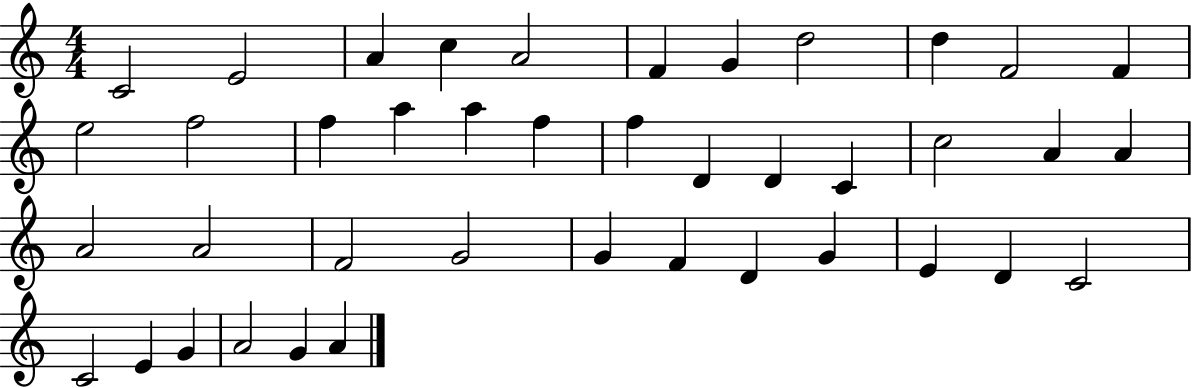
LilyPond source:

{
  \clef treble
  \numericTimeSignature
  \time 4/4
  \key c \major
  c'2 e'2 | a'4 c''4 a'2 | f'4 g'4 d''2 | d''4 f'2 f'4 | \break e''2 f''2 | f''4 a''4 a''4 f''4 | f''4 d'4 d'4 c'4 | c''2 a'4 a'4 | \break a'2 a'2 | f'2 g'2 | g'4 f'4 d'4 g'4 | e'4 d'4 c'2 | \break c'2 e'4 g'4 | a'2 g'4 a'4 | \bar "|."
}